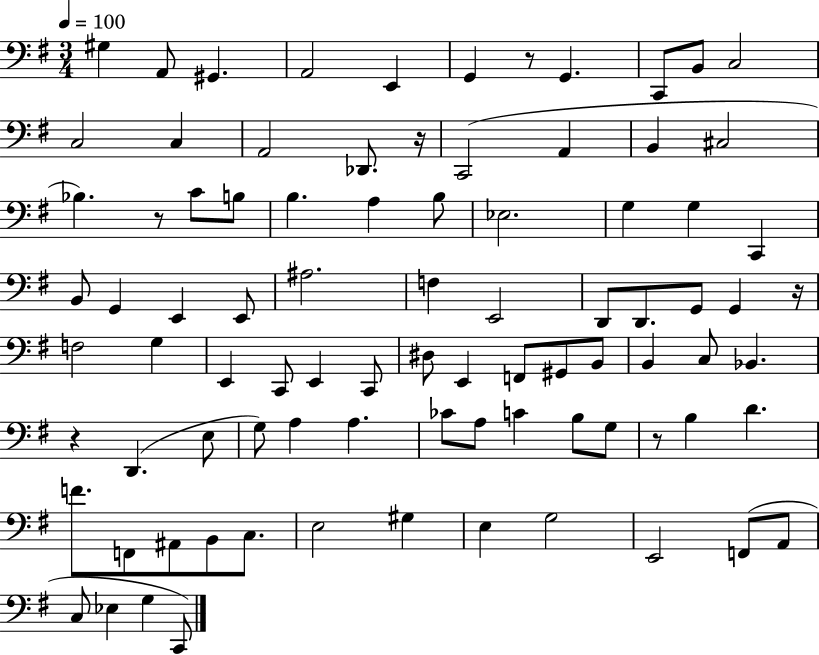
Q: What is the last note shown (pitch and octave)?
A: C2